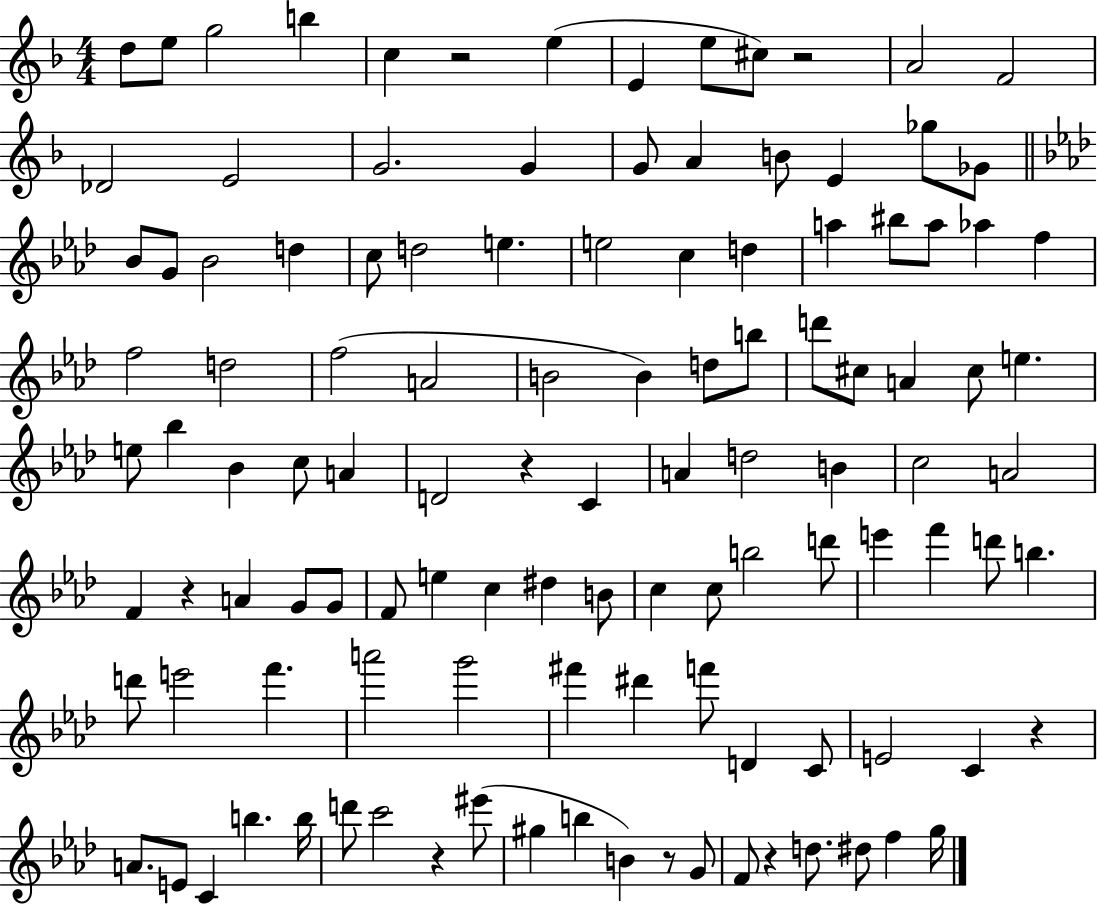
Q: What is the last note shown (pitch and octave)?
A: G5